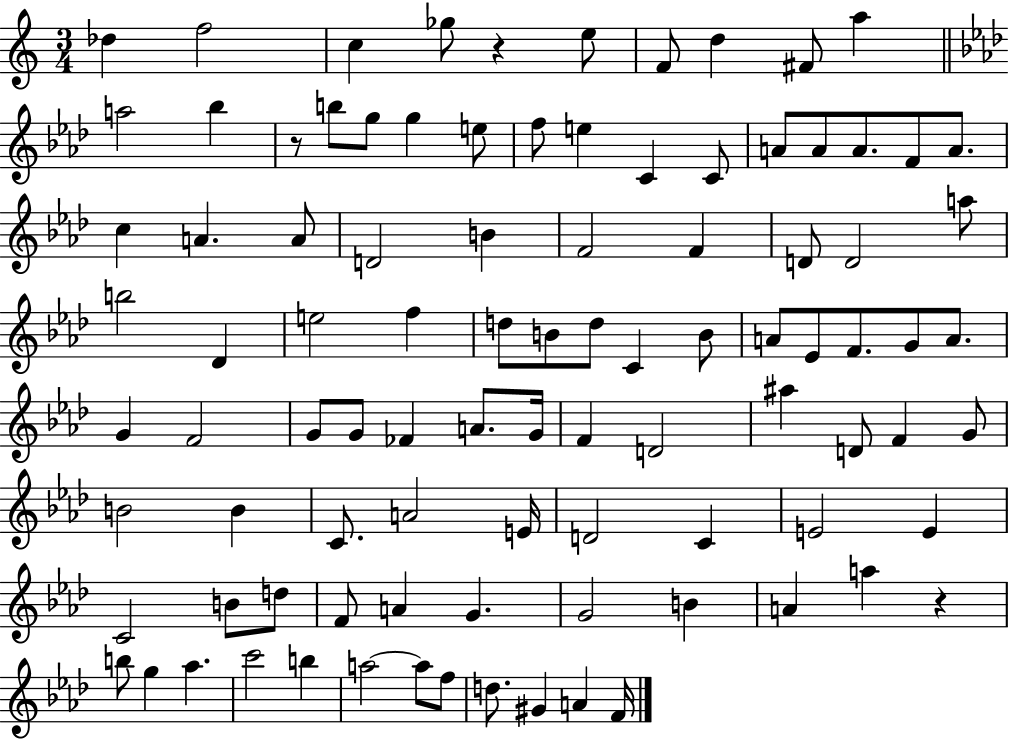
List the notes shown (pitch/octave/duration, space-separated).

Db5/q F5/h C5/q Gb5/e R/q E5/e F4/e D5/q F#4/e A5/q A5/h Bb5/q R/e B5/e G5/e G5/q E5/e F5/e E5/q C4/q C4/e A4/e A4/e A4/e. F4/e A4/e. C5/q A4/q. A4/e D4/h B4/q F4/h F4/q D4/e D4/h A5/e B5/h Db4/q E5/h F5/q D5/e B4/e D5/e C4/q B4/e A4/e Eb4/e F4/e. G4/e A4/e. G4/q F4/h G4/e G4/e Fb4/q A4/e. G4/s F4/q D4/h A#5/q D4/e F4/q G4/e B4/h B4/q C4/e. A4/h E4/s D4/h C4/q E4/h E4/q C4/h B4/e D5/e F4/e A4/q G4/q. G4/h B4/q A4/q A5/q R/q B5/e G5/q Ab5/q. C6/h B5/q A5/h A5/e F5/e D5/e. G#4/q A4/q F4/s